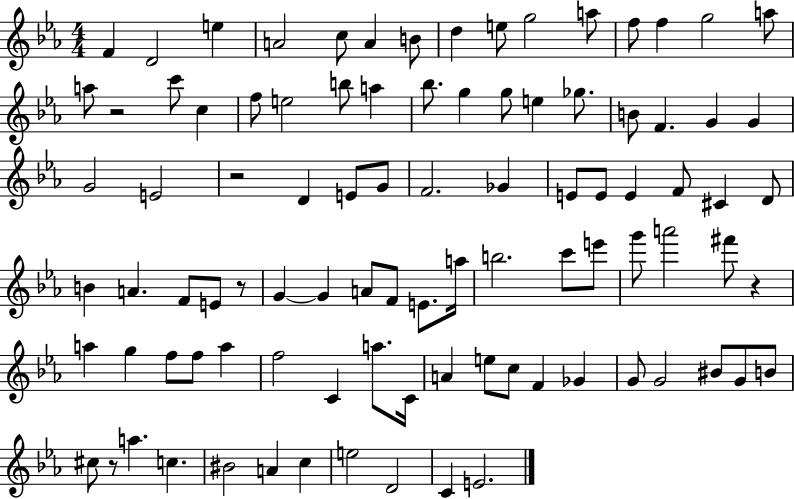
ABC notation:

X:1
T:
M:4/4
L:1/8
K:Eb
F2 D4 =e2 | =A4 c =A2 =B | d2 =e g4 =a | f f2 g4 =a |
=a z4 c' c2 | f =e4 =b =a2 | b3/2 g2 g =e2 _g3/2 | =B F3 G2 G2 |
G4 =E4 | z4 D2 =E G | F6 _G2 | =E =E =E2 F ^C2 D |
=B2 =A3 F =E z | G2- G2 =A F =E3/2 =a/2 | =b6 c' =e' | g' =a'4 ^f' z2 |
=a2 g2 f f =a2 | f4 C2 =a3/2 C/2 | =A2 =e c F2 _G2 | G G4 ^B G =B |
^c z =a3 =c3 | ^B4 =A2 c2 | =e4 D4 | C2 =E6 |]